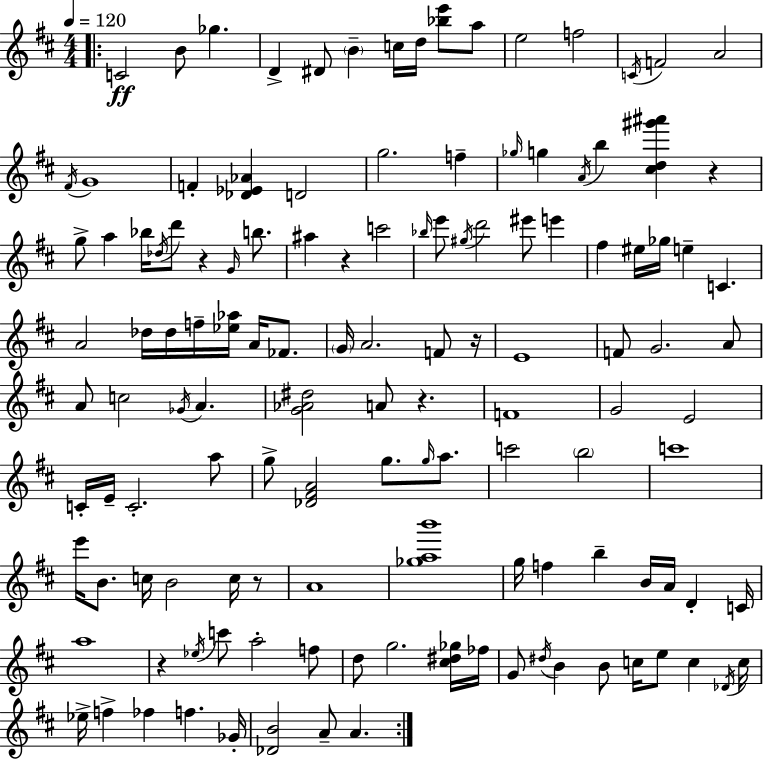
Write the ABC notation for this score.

X:1
T:
M:4/4
L:1/8
Q:1/4=120
K:D
|: !ff!=C4 B _g3 | !accent!D2 ^D !tenuto!B2 =c/2 =d/2 [_be'] a | e4 =f4 | {/=C/2} =F4 A4 |
{/F/2} G8 | .=F2 [_D_E_A]2 =D4 | g6 !tenuto!=f2 | {_g/2} =g2 {/A/2} b2 [cd^g'^a']2 z2 |
!accent!g a2 _b/2 {/_d/2} =d' z2 {G/2} =b3/2 | ^a2 z2 =c'4 | {_b/2} e' {/^g/2} d'4 ^e' =e'2 | f2 ^e/2 _g/2 !tenuto!=e2 =C3 |
A4 _d/2 _d/2 !tenuto!=f/2 [_e_a]/2 =A/2 _F3/2 | G/2 A6 =F z/2 | E8 | =F G6 A |
A =c4 {/_G/2} A3 | [G_A^d]4 =A z3 | =F8 | G4 E4 |
.=C/2 !tenuto!E/2 .=C6 a | !accent!g [_DFA]4 g3/2 {g/2} a3/2 | =c'4 b4 | =c'8 |
e'/2 B3/2 =c/2 B4 =c/2 z | A8 | [_gab']8 | g/2 =f2 !tenuto!b2 B/2 A/2 .D2 =C/2 |
a8 | z2 {/_e/2} =c' .a4 =f | d g6 [c^d_g]/2 _f/2 | G {/^d/2} B2 B =c/2 e =c2 {/_D/2} =c/2 |
!accent!_e/2 !accent!=f2 _f2 =f3 ._G/2 | [_DB]4 !tenuto!A A3 :|